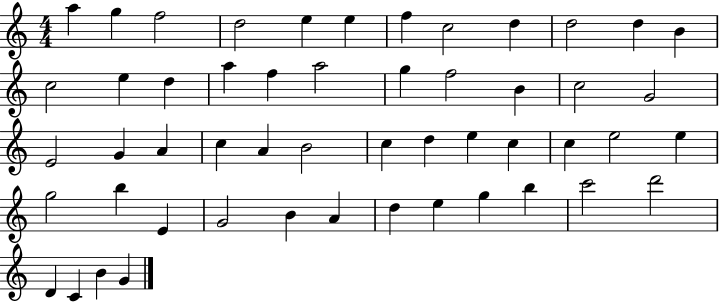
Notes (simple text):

A5/q G5/q F5/h D5/h E5/q E5/q F5/q C5/h D5/q D5/h D5/q B4/q C5/h E5/q D5/q A5/q F5/q A5/h G5/q F5/h B4/q C5/h G4/h E4/h G4/q A4/q C5/q A4/q B4/h C5/q D5/q E5/q C5/q C5/q E5/h E5/q G5/h B5/q E4/q G4/h B4/q A4/q D5/q E5/q G5/q B5/q C6/h D6/h D4/q C4/q B4/q G4/q